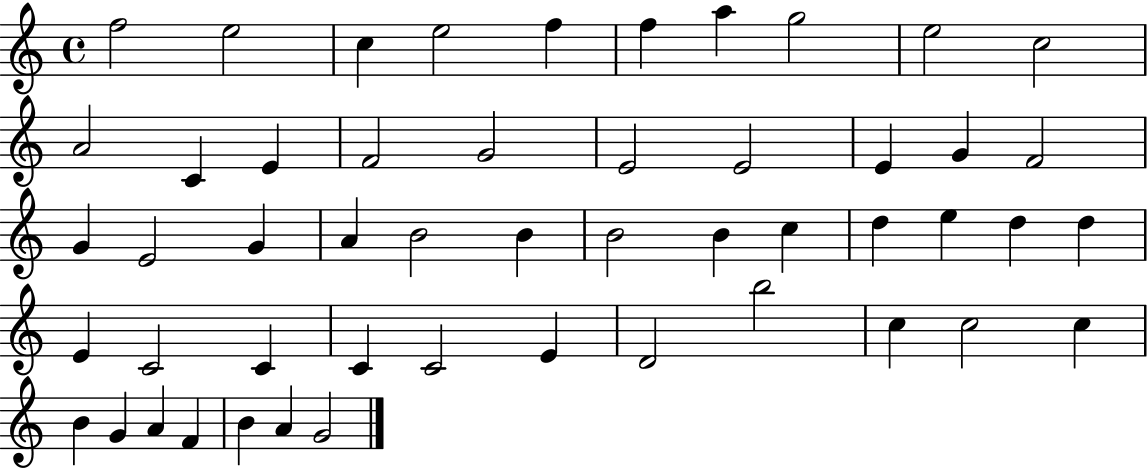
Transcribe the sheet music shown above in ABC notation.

X:1
T:
M:C
L:1/8
K:C
f4 e4 | c2 e4 f2 | f2 a2 g4 | e4 c4 |
A4 C2 E2 | F4 G4 | E4 E4 | E2 G2 F4 |
G2 E4 G2 | A2 B4 B2 | B4 B2 c2 | d2 e2 d2 d2 |
E2 C4 C2 | C2 C4 E2 | D4 b4 | c2 c4 c2 |
B2 G2 A2 F2 | B2 A2 G4 |]